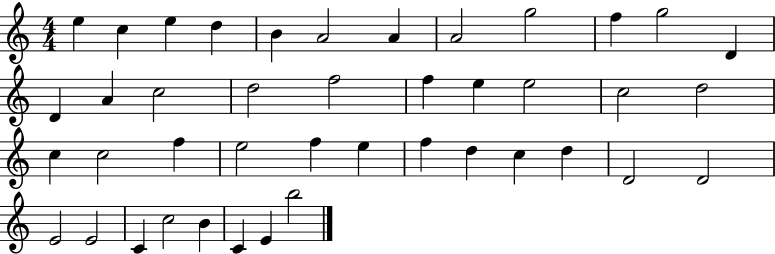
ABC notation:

X:1
T:
M:4/4
L:1/8
K:C
e2 c2 e2 d2 | B2 A4 A2 | A4 g4 | f2 g4 D2 |
D2 A2 c4 | d4 f4 | f2 e2 e4 | c4 d4 |
c2 c4 f2 | e4 f2 e2 | f2 d2 c2 d2 | D4 D4 |
E4 E4 | C2 c4 B2 | C2 E2 b4 |]